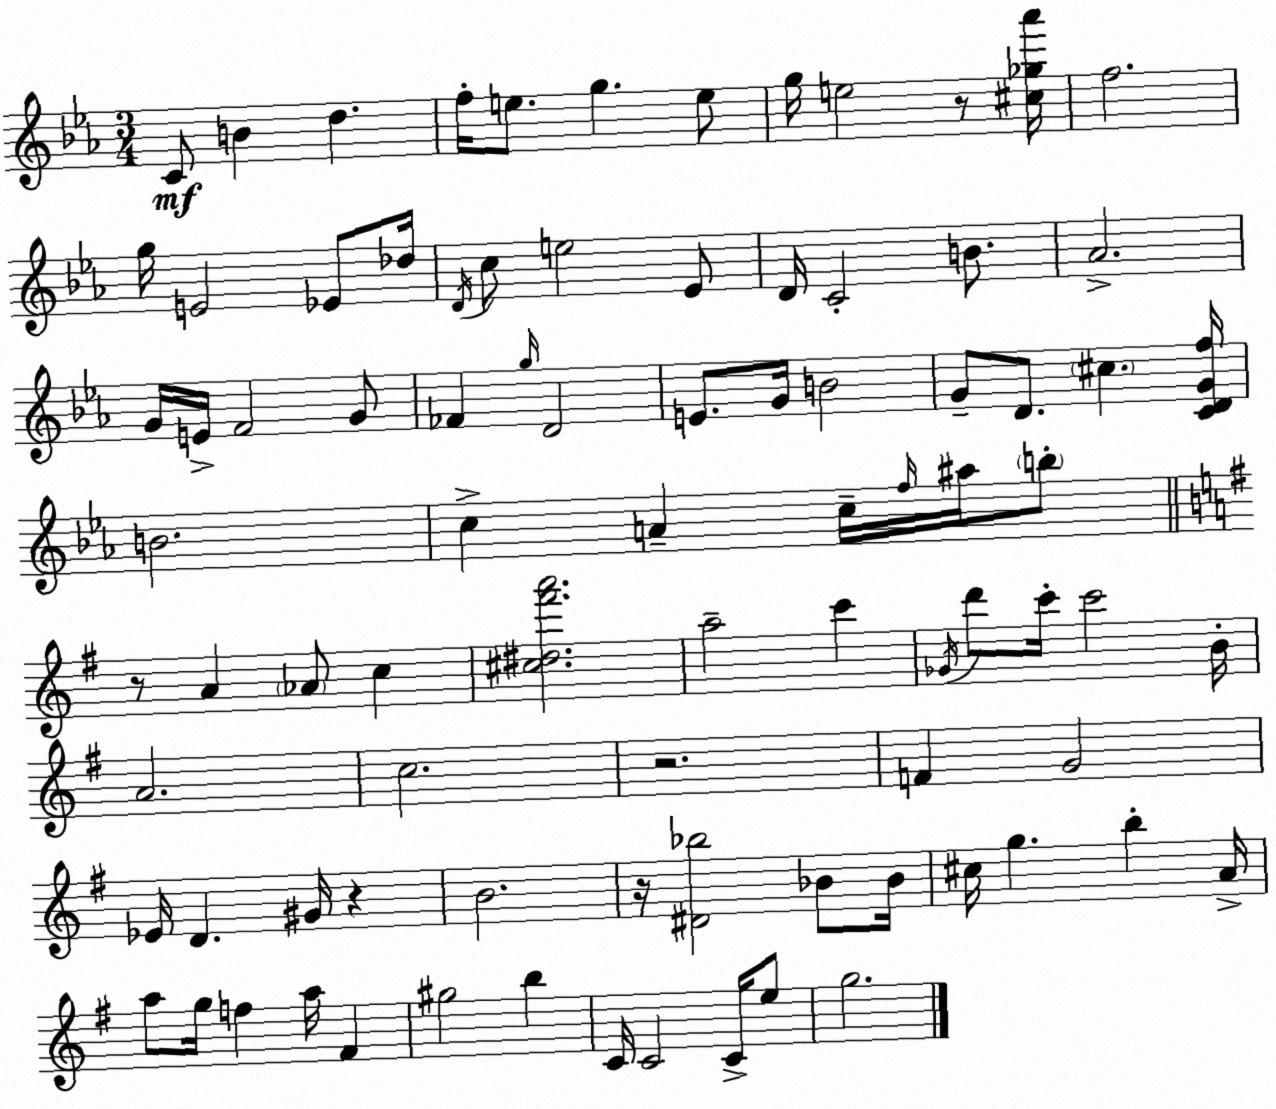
X:1
T:
M:3/4
L:1/8
K:Eb
!mf!C =B2 d3 | .f/2 =e3/2 g3 =e | g/2 =e4 z [^c_ga']/2 | f6 |
g/2 =E4 _E _d/2 | {/D/2} c =e4 _E | D/2 .C4 =B3/2 | !accent!A6 |
G/2 !accent!=E/2 F4 G | _F2 {g/2} D4 | =E3/2 G/2 =B4 | !tenuto!G D3/2 ^c3 [=CDGf]/2 |
=B6 | !accent!c2 !tenuto!=A2 !tenuto!c/2 {f/2} ^a/2 .=b ||
K:G
z A2 _A c2 | [^c^df'a']6 | !tenuto!a4 c'2 | {/_G/2} d' .c'/2 c'4 .B/2 |
A6 | c6 | z6 | =F2 G4 |
_E/2 D3 ^G/2 z2 | B6 | z/2 [^D_b]4 _B _B/2 | ^c/2 g3 .b2 !accent!A/2 |
a g/2 =f2 a/2 ^F2 | ^g4 b2 | C/2 C4 !accent!C/2 e | g6 |]